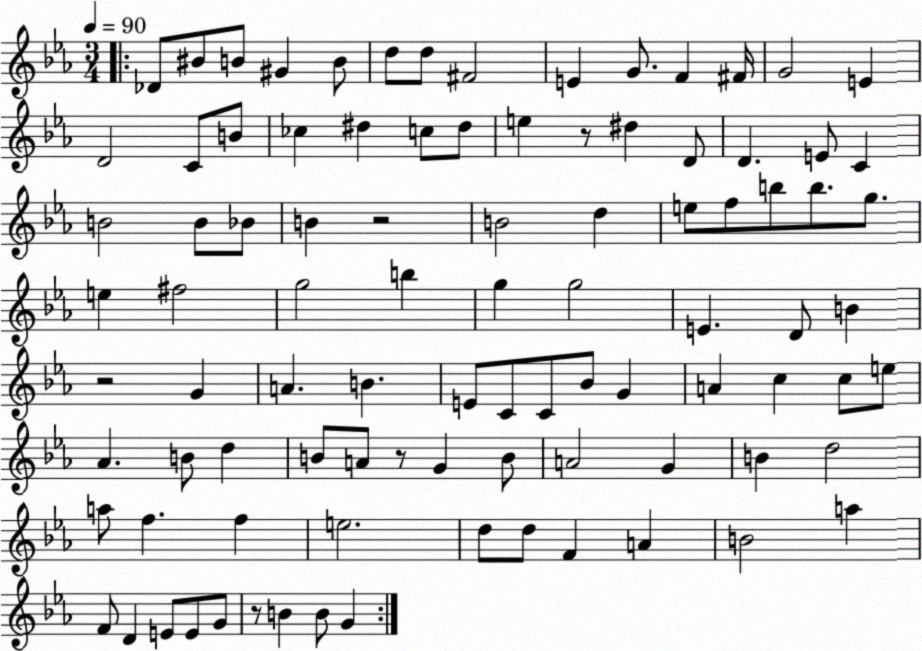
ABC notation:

X:1
T:
M:3/4
L:1/8
Q:1/4=90
K:Eb
|: _D ^B =B ^G2 =B | d d ^F4 | =E2 G3/2 F2 ^F/2 | G4 =E2 |
D4 C =B | _c2 ^d2 =c ^d | =e2 z ^d2 =D | D3 =E C2 |
=B4 =B _B | =B2 z4 | =B4 d2 | =e f =b =b3/2 g3/2 |
=e2 ^f4 | g4 =b2 | g2 g4 | =E3 D =B2 |
z4 G2 | =A3 =B3 | =E C C B G2 | =A2 c2 c =e |
A3 =B d2 | =B =A z G2 =B | =A4 G2 | =B2 d4 |
=a f3 f2 | =e6 | d d F2 =A2 | =B4 =a2 |
F D2 =E =E G | z =B2 =B G2 :|